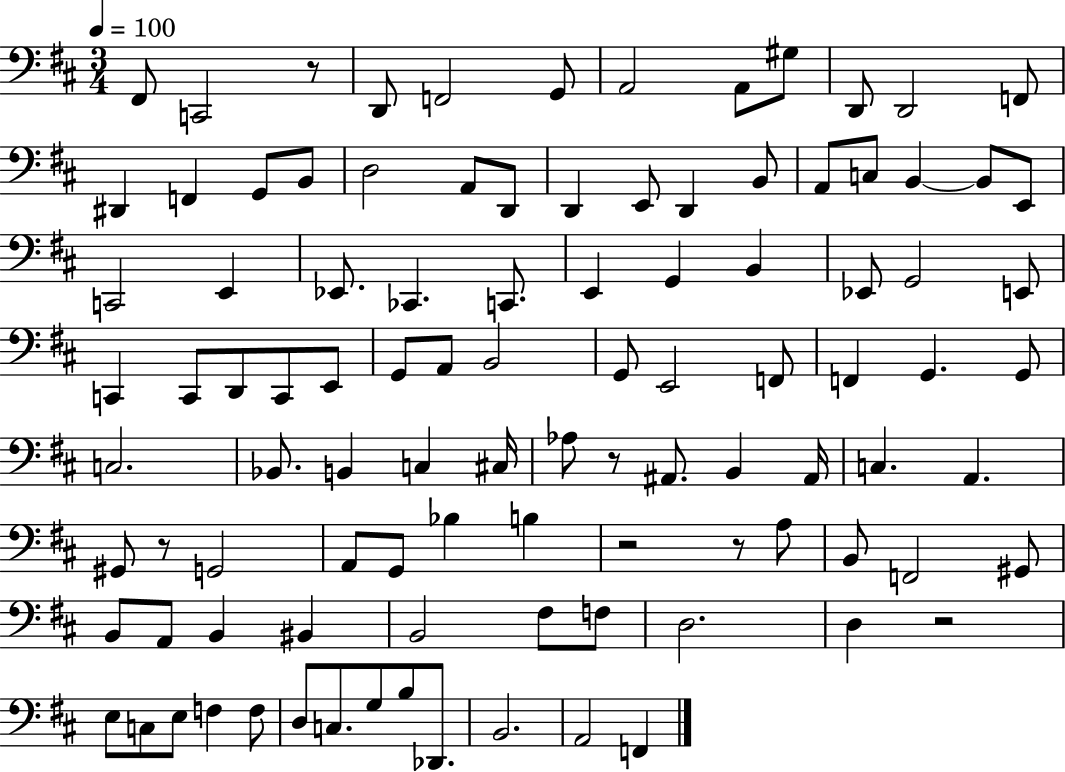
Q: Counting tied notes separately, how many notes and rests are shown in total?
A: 101